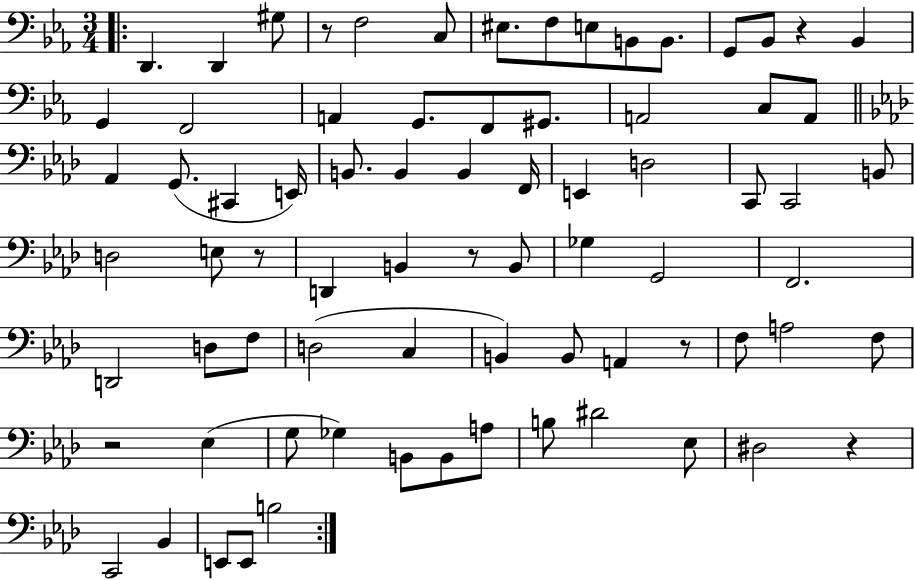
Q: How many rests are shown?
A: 7